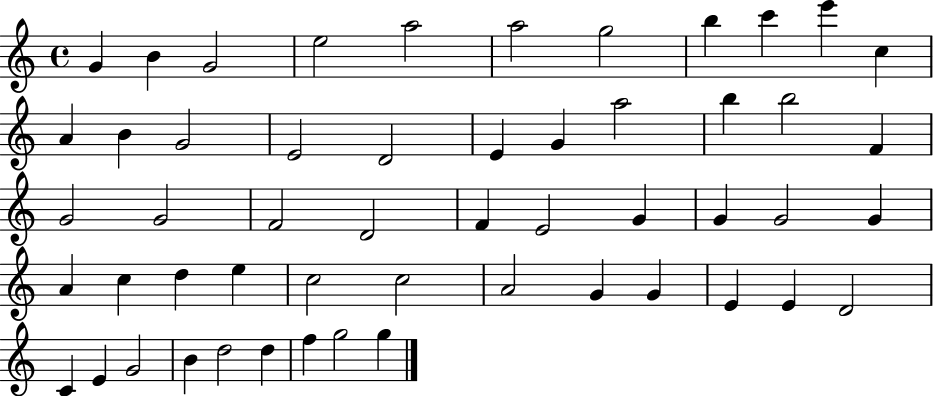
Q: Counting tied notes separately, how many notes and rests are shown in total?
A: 53